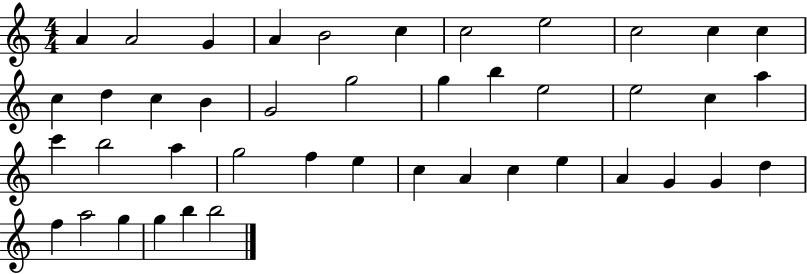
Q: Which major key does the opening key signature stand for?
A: C major